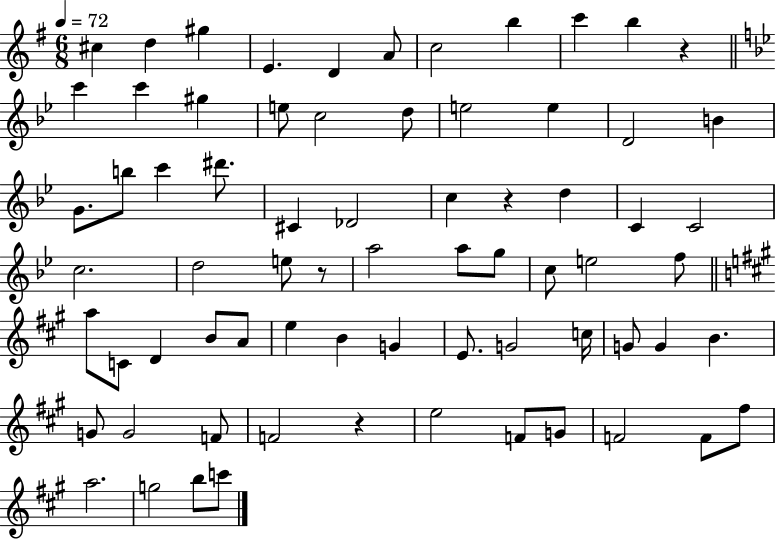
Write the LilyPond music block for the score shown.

{
  \clef treble
  \numericTimeSignature
  \time 6/8
  \key g \major
  \tempo 4 = 72
  cis''4 d''4 gis''4 | e'4. d'4 a'8 | c''2 b''4 | c'''4 b''4 r4 | \break \bar "||" \break \key g \minor c'''4 c'''4 gis''4 | e''8 c''2 d''8 | e''2 e''4 | d'2 b'4 | \break g'8. b''8 c'''4 dis'''8. | cis'4 des'2 | c''4 r4 d''4 | c'4 c'2 | \break c''2. | d''2 e''8 r8 | a''2 a''8 g''8 | c''8 e''2 f''8 | \break \bar "||" \break \key a \major a''8 c'8 d'4 b'8 a'8 | e''4 b'4 g'4 | e'8. g'2 c''16 | g'8 g'4 b'4. | \break g'8 g'2 f'8 | f'2 r4 | e''2 f'8 g'8 | f'2 f'8 fis''8 | \break a''2. | g''2 b''8 c'''8 | \bar "|."
}